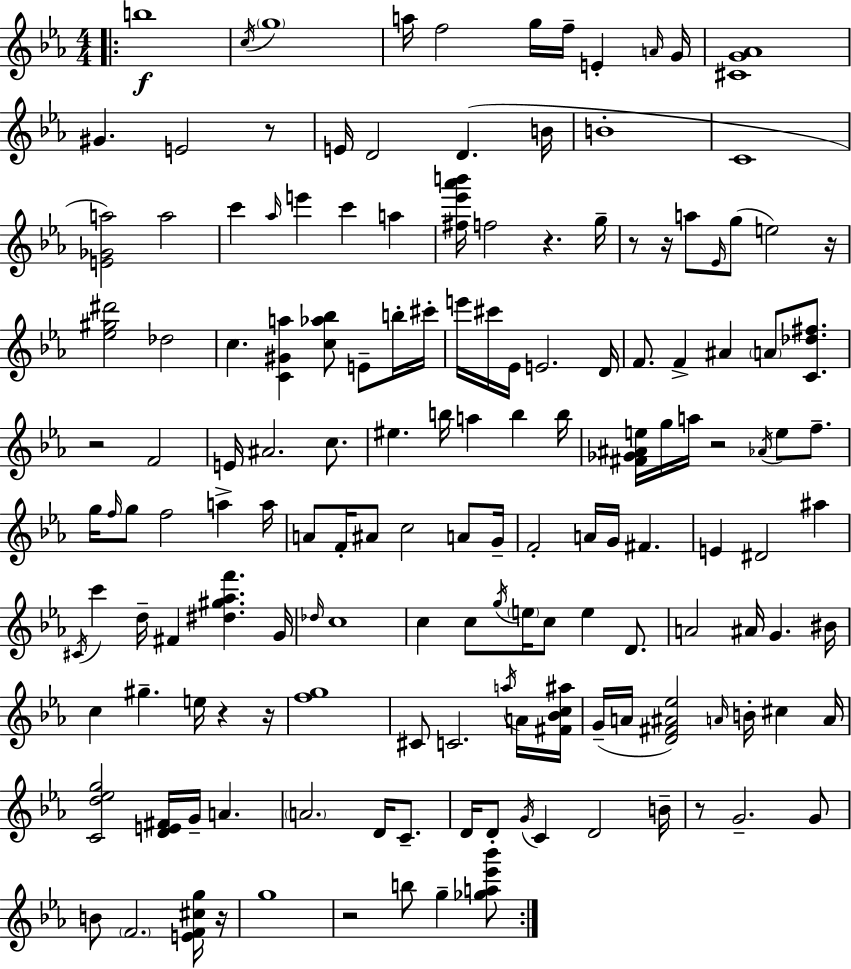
{
  \clef treble
  \numericTimeSignature
  \time 4/4
  \key c \minor
  \repeat volta 2 { \bar ".|:" b''1\f | \acciaccatura { c''16 } \parenthesize g''1 | a''16 f''2 g''16 f''16-- e'4-. \grace { a'16 } g'16 | <cis' g' aes'>1 | \break gis'4. e'2 r8 | e'16 d'2 d'4.( b'16 | b'1-. | c'1 | \break <e' ges' a''>2) a''2 | c'''4 \grace { aes''16 } e'''4 c'''4 a''4 | <fis'' ees''' aes''' b'''>16 f''2 r4. g''16-- | r8 r16 a''8 \grace { ees'16 }( g''8 e''2) r16 | \break <ees'' gis'' dis'''>2 des''2 | c''4. <c' gis' a''>4 <c'' aes'' bes''>8 e'8-- b''16-. cis'''16-. | e'''16 cis'''16 ees'16 e'2. d'16 | f'8. f'4-> ais'4 \parenthesize a'8 <c' des'' fis''>8. | \break r2 f'2 | e'16 ais'2. c''8. | eis''4. b''16 a''4 b''4 b''16 | <fis' ges' ais' e''>16 g''16 a''16 r2 \acciaccatura { aes'16 } e''8 f''8.-- | \break g''16 \grace { f''16 } g''8 f''2 a''4-> a''16 | a'8 f'16-. ais'8 c''2 a'8 g'16-- | f'2-. a'16 g'16 fis'4. | e'4 dis'2 ais''4 | \break \acciaccatura { cis'16 } c'''4 d''16-- fis'4 <dis'' gis'' aes'' f'''>4. g'16 | \grace { des''16 } c''1 | c''4 c''8 \acciaccatura { g''16 } \parenthesize e''16 c''8 e''4 d'8. | a'2 ais'16 g'4. bis'16 | \break c''4 gis''4.-- e''16 r4 r16 | <f'' g''>1 | cis'8 c'2. \acciaccatura { a''16 } a'16 <fis' bes' c'' ais''>16 | g'16--( a'16 <d' fis' ais' ees''>2) \grace { a'16 } b'16-. cis''4 a'16 | \break <c' d'' ees'' g''>2 <d' e' fis'>16 g'16-- a'4. | \parenthesize a'2. d'16 c'8.-- | d'16 d'8-. \acciaccatura { g'16 } c'4 d'2 b'16-- | r8 g'2.-- g'8 | \break b'8 \parenthesize f'2. <e' f' cis'' g''>16 r16 | g''1 | r2 b''8 g''4-- <ges'' a'' ees''' bes'''>8 | }
}